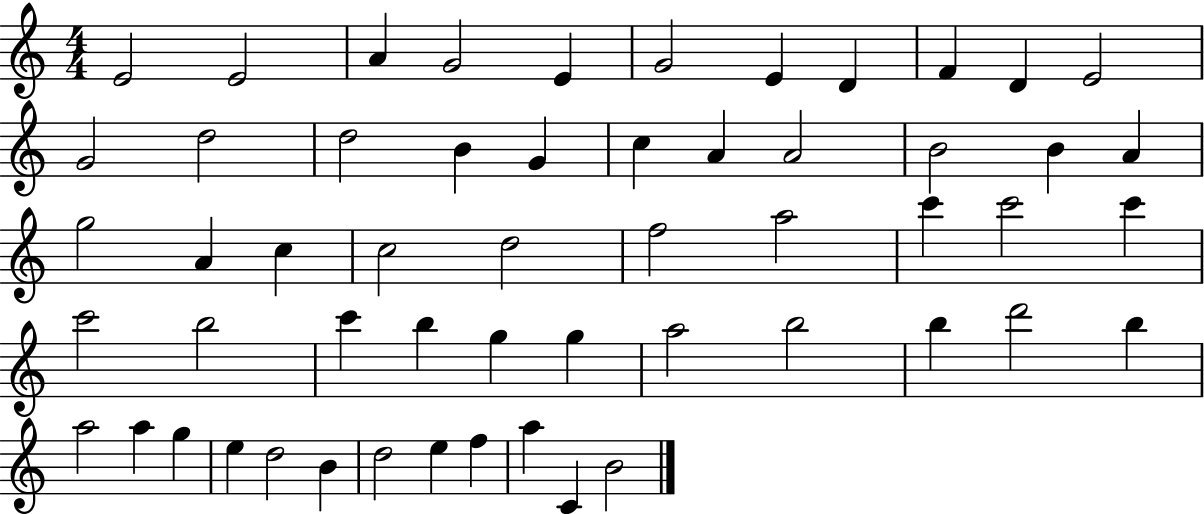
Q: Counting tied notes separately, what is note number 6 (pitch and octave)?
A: G4